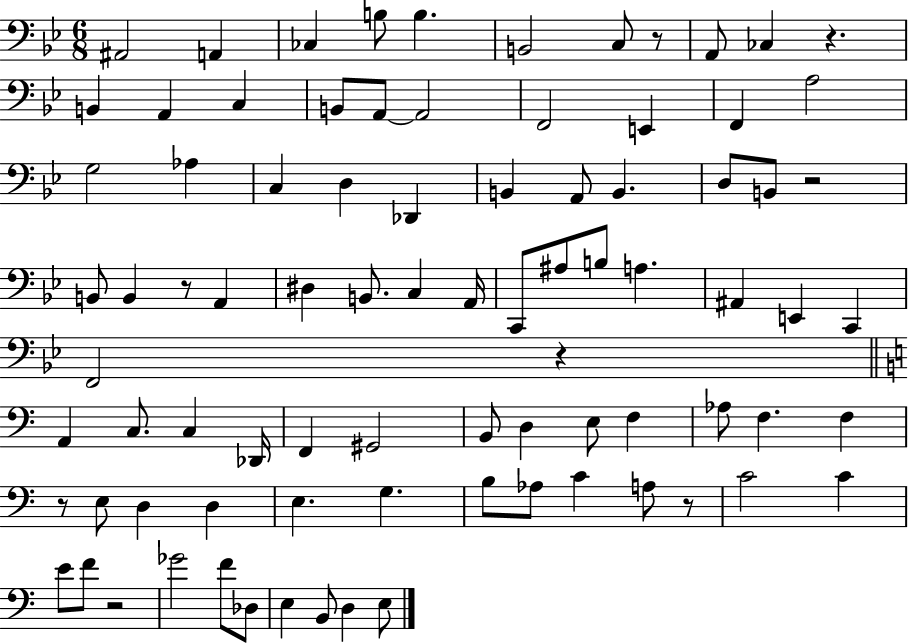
A#2/h A2/q Cb3/q B3/e B3/q. B2/h C3/e R/e A2/e Cb3/q R/q. B2/q A2/q C3/q B2/e A2/e A2/h F2/h E2/q F2/q A3/h G3/h Ab3/q C3/q D3/q Db2/q B2/q A2/e B2/q. D3/e B2/e R/h B2/e B2/q R/e A2/q D#3/q B2/e. C3/q A2/s C2/e A#3/e B3/e A3/q. A#2/q E2/q C2/q F2/h R/q A2/q C3/e. C3/q Db2/s F2/q G#2/h B2/e D3/q E3/e F3/q Ab3/e F3/q. F3/q R/e E3/e D3/q D3/q E3/q. G3/q. B3/e Ab3/e C4/q A3/e R/e C4/h C4/q E4/e F4/e R/h Gb4/h F4/e Db3/e E3/q B2/e D3/q E3/e